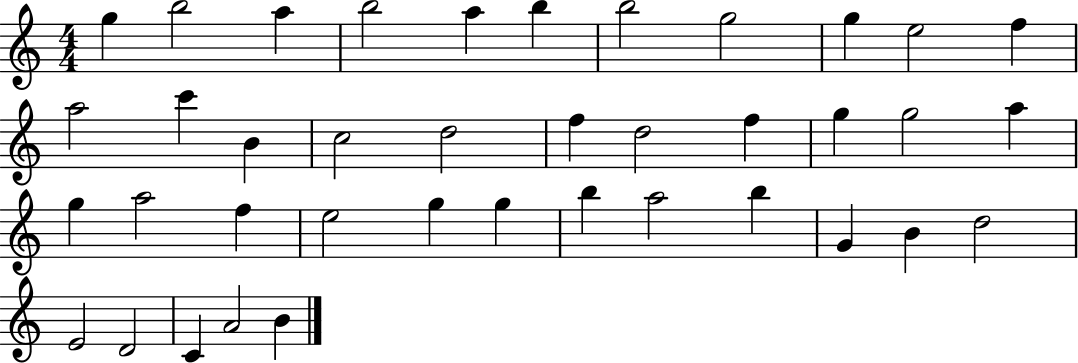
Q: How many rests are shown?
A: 0